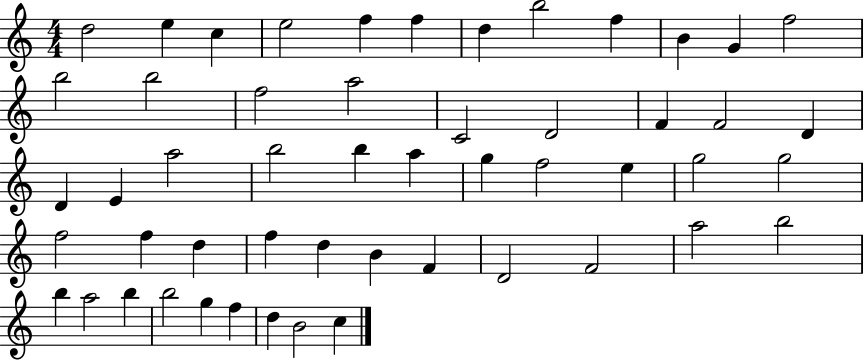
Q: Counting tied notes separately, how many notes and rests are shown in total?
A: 52